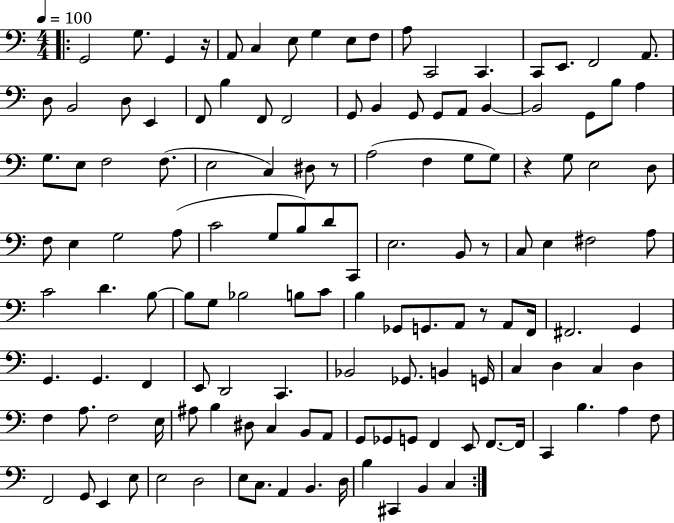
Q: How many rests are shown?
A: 5